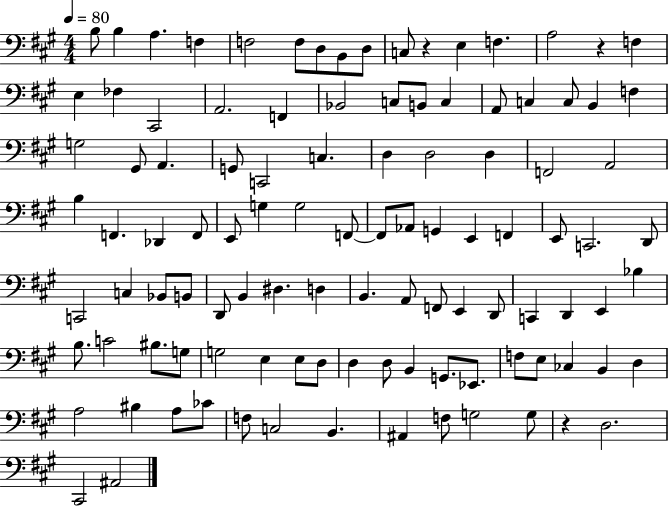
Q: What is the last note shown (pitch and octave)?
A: A#2